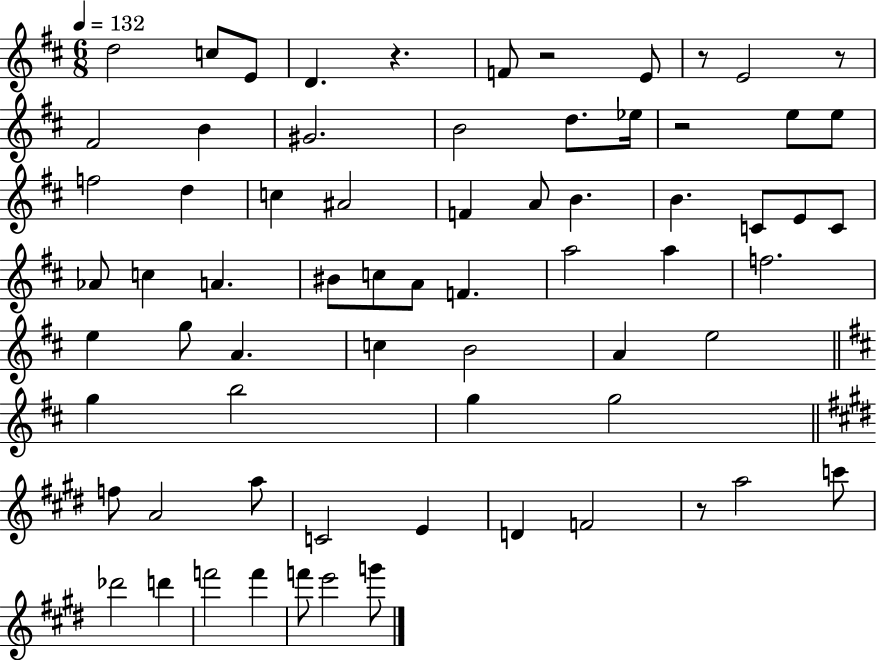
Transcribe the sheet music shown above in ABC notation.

X:1
T:
M:6/8
L:1/8
Q:1/4=132
K:D
d4 =c E | D3 z3 | =F z4 E | z E4 z |
F4 B2 | ^G6 | B4 d3/2 _e/2 | z4 e e |
=f4 d2 | =c2 ^A4 | =F2 A B3 | B3 =C E =C |
_A =c2 =A3 | ^B =c A =F3 | a4 a2 | =f6 |
e2 g A3 | =c2 B4 | A2 e4 ||
K:D
g2 b4 | g2 g4 ||
K:E
=f A4 a | =C4 E2 | =D2 =F4 | z a4 =c' |
_d'4 =d'2 | =f'4 =f'2 | =f' e'4 =g' |]